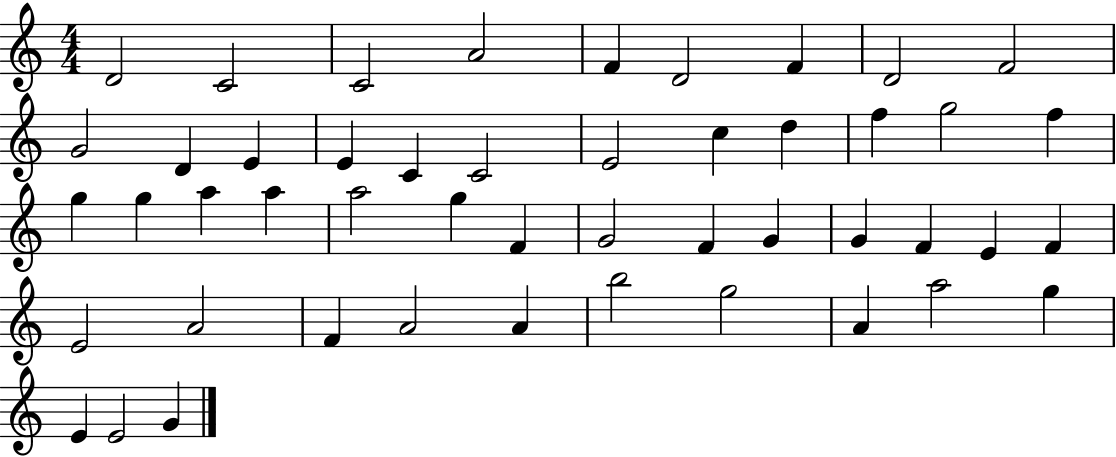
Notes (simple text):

D4/h C4/h C4/h A4/h F4/q D4/h F4/q D4/h F4/h G4/h D4/q E4/q E4/q C4/q C4/h E4/h C5/q D5/q F5/q G5/h F5/q G5/q G5/q A5/q A5/q A5/h G5/q F4/q G4/h F4/q G4/q G4/q F4/q E4/q F4/q E4/h A4/h F4/q A4/h A4/q B5/h G5/h A4/q A5/h G5/q E4/q E4/h G4/q